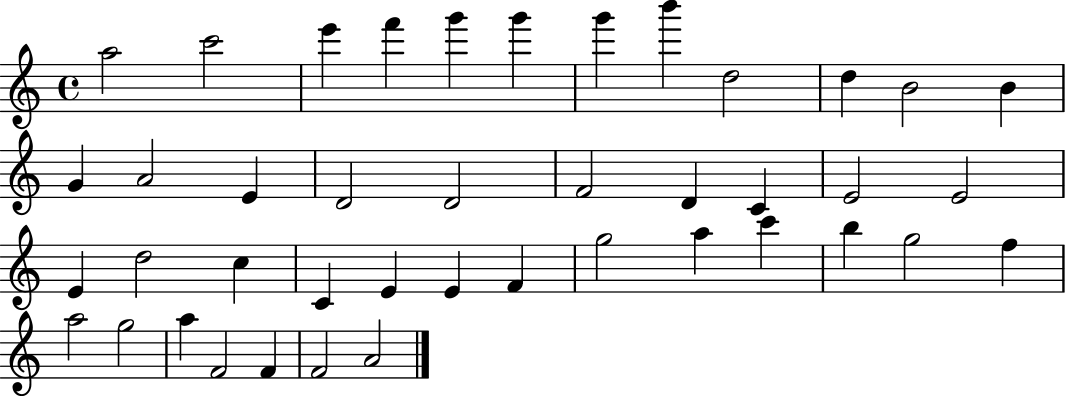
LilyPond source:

{
  \clef treble
  \time 4/4
  \defaultTimeSignature
  \key c \major
  a''2 c'''2 | e'''4 f'''4 g'''4 g'''4 | g'''4 b'''4 d''2 | d''4 b'2 b'4 | \break g'4 a'2 e'4 | d'2 d'2 | f'2 d'4 c'4 | e'2 e'2 | \break e'4 d''2 c''4 | c'4 e'4 e'4 f'4 | g''2 a''4 c'''4 | b''4 g''2 f''4 | \break a''2 g''2 | a''4 f'2 f'4 | f'2 a'2 | \bar "|."
}